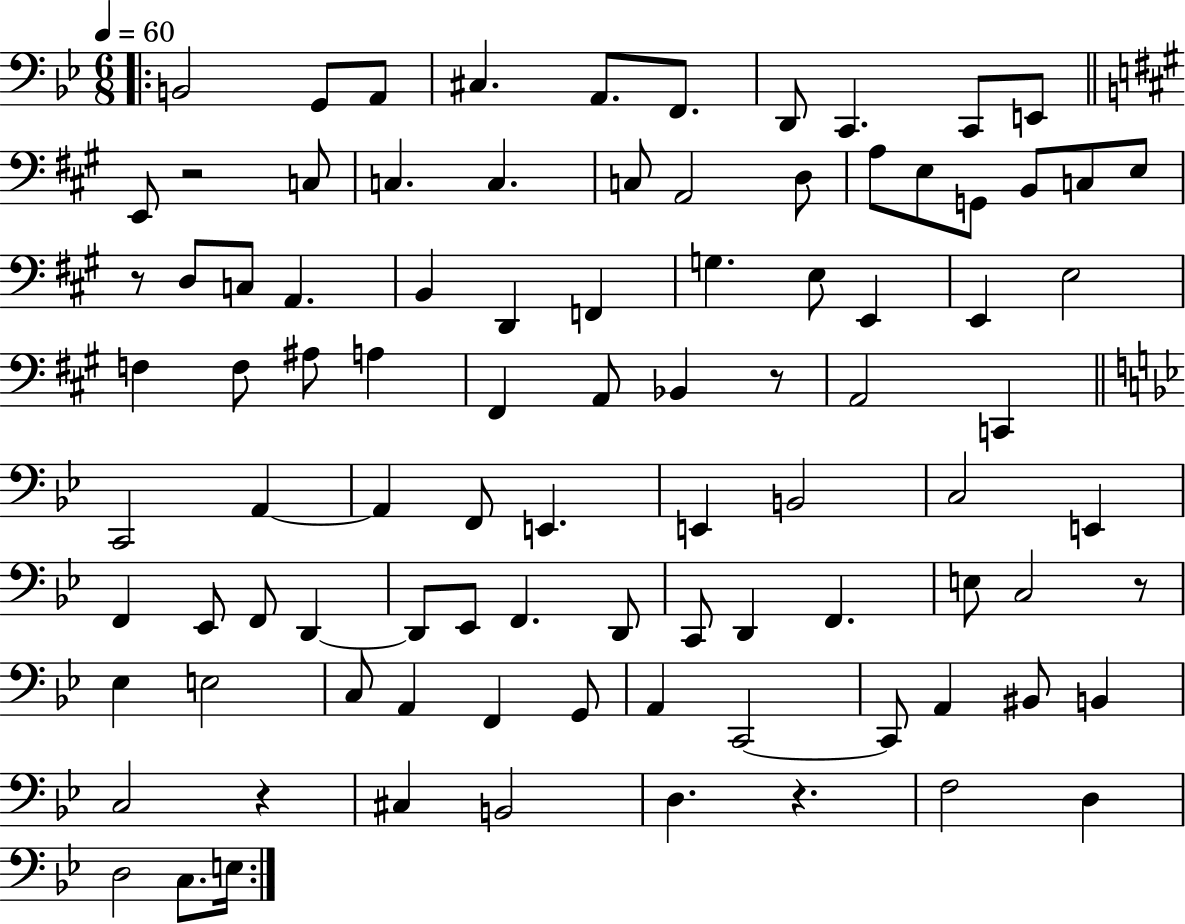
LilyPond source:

{
  \clef bass
  \numericTimeSignature
  \time 6/8
  \key bes \major
  \tempo 4 = 60
  \repeat volta 2 { \bar ".|:" b,2 g,8 a,8 | cis4. a,8. f,8. | d,8 c,4. c,8 e,8 | \bar "||" \break \key a \major e,8 r2 c8 | c4. c4. | c8 a,2 d8 | a8 e8 g,8 b,8 c8 e8 | \break r8 d8 c8 a,4. | b,4 d,4 f,4 | g4. e8 e,4 | e,4 e2 | \break f4 f8 ais8 a4 | fis,4 a,8 bes,4 r8 | a,2 c,4 | \bar "||" \break \key bes \major c,2 a,4~ | a,4 f,8 e,4. | e,4 b,2 | c2 e,4 | \break f,4 ees,8 f,8 d,4~ | d,8 ees,8 f,4. d,8 | c,8 d,4 f,4. | e8 c2 r8 | \break ees4 e2 | c8 a,4 f,4 g,8 | a,4 c,2~ | c,8 a,4 bis,8 b,4 | \break c2 r4 | cis4 b,2 | d4. r4. | f2 d4 | \break d2 c8. e16 | }
}